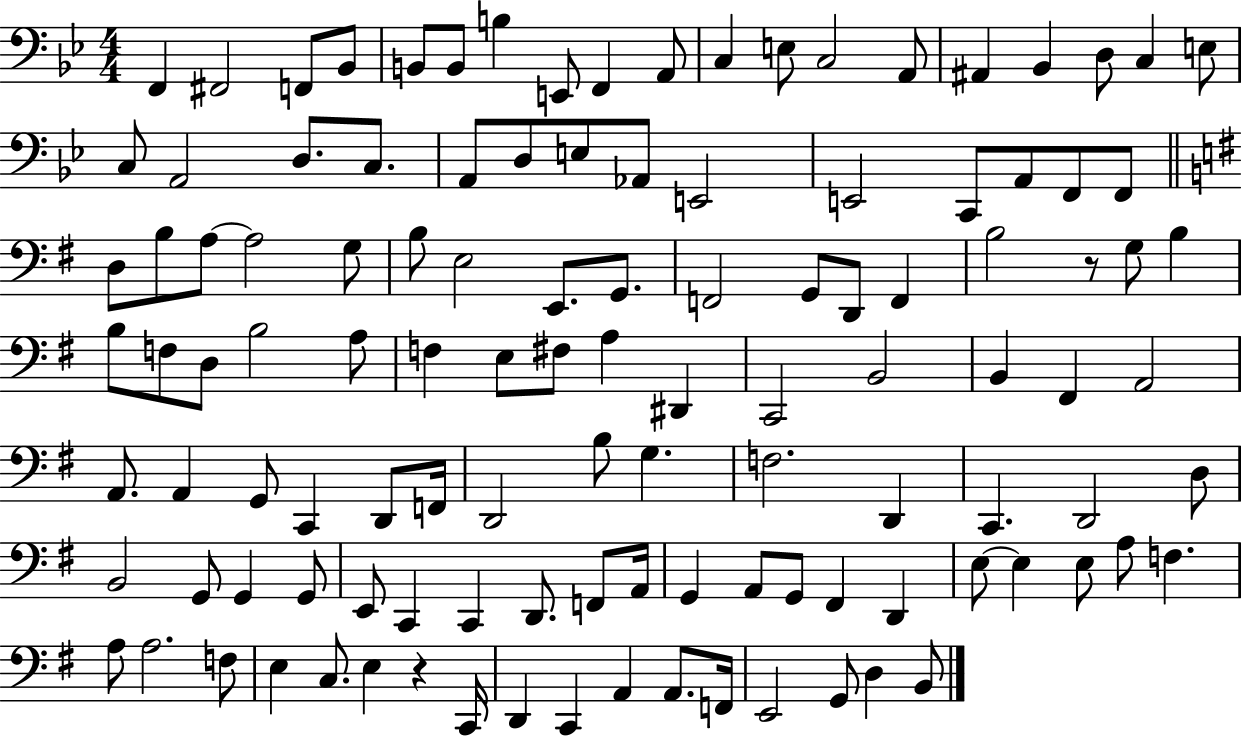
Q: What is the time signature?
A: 4/4